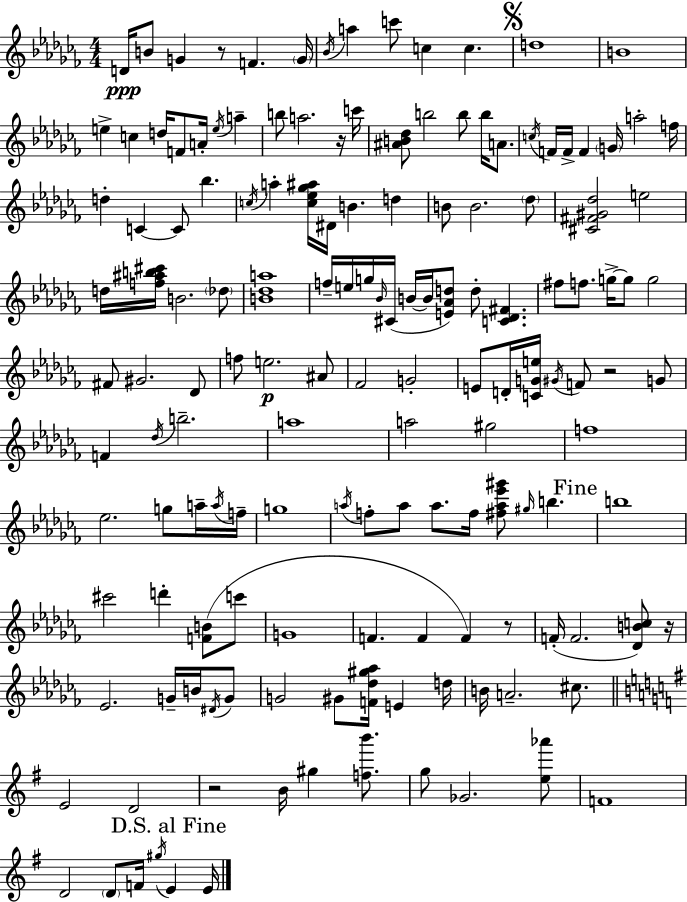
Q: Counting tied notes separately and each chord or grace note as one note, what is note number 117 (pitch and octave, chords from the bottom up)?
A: Eb4